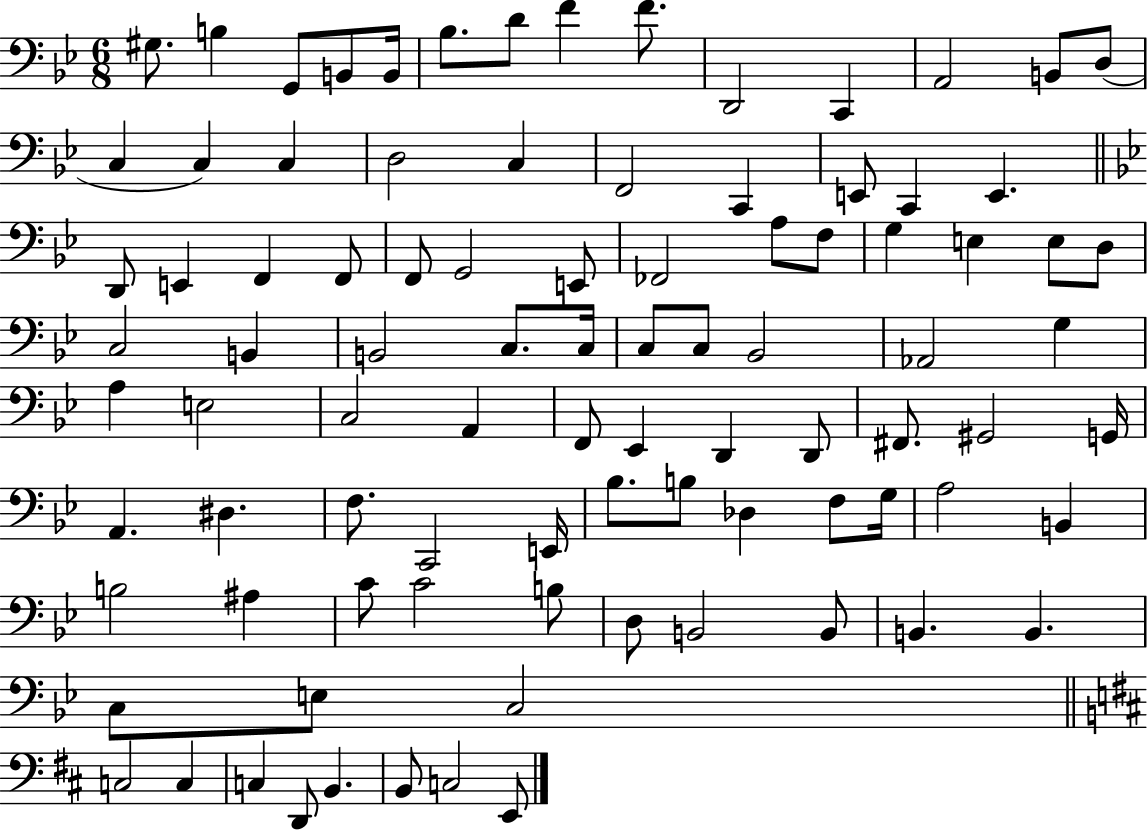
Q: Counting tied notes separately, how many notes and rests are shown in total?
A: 92